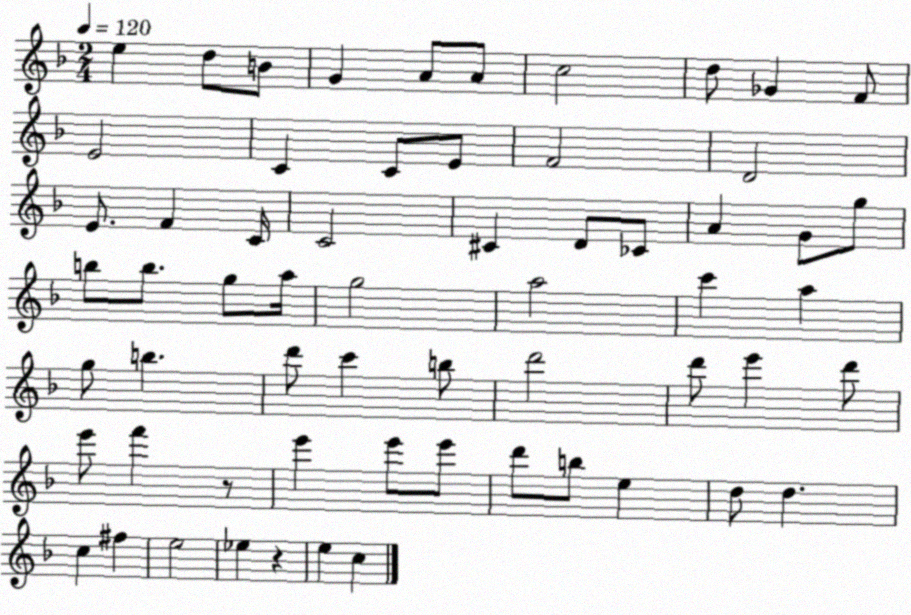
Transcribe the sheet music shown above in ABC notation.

X:1
T:
M:2/4
L:1/8
Q:1/4=120
K:F
e2 d =B | G2 A A | c4 | d _G2 F |
E4 | C2 C E | F4 | D4 |
E3/2 F2 C/2 | C4 | ^C2 D _C | A2 G g |
=b =b3/2 g a/2 | g4 | a4 | c'2 a2 |
g =b3 | d' c'2 =b | d'4 | d' e'2 d' |
e' f'2 z | e'2 e' e' | d' =b e2 | d d3 |
c2 ^f2 | e4 | _e2 z2 | e2 c2 |]